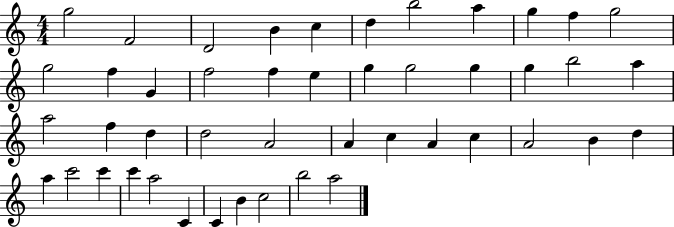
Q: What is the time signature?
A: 4/4